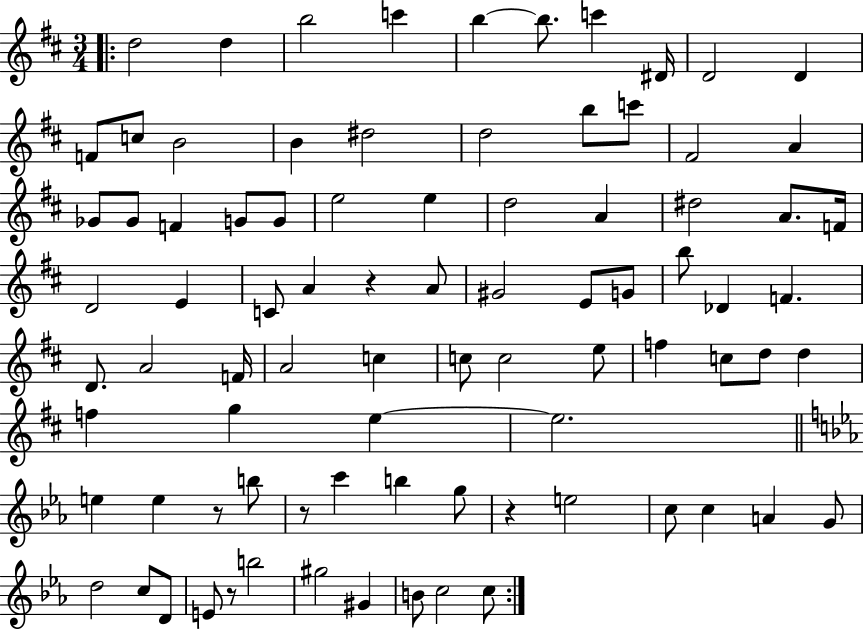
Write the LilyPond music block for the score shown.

{
  \clef treble
  \numericTimeSignature
  \time 3/4
  \key d \major
  \repeat volta 2 { \bar ".|:" d''2 d''4 | b''2 c'''4 | b''4~ b''8. c'''4 dis'16 | d'2 d'4 | \break f'8 c''8 b'2 | b'4 dis''2 | d''2 b''8 c'''8 | fis'2 a'4 | \break ges'8 ges'8 f'4 g'8 g'8 | e''2 e''4 | d''2 a'4 | dis''2 a'8. f'16 | \break d'2 e'4 | c'8 a'4 r4 a'8 | gis'2 e'8 g'8 | b''8 des'4 f'4. | \break d'8. a'2 f'16 | a'2 c''4 | c''8 c''2 e''8 | f''4 c''8 d''8 d''4 | \break f''4 g''4 e''4~ | e''2. | \bar "||" \break \key c \minor e''4 e''4 r8 b''8 | r8 c'''4 b''4 g''8 | r4 e''2 | c''8 c''4 a'4 g'8 | \break d''2 c''8 d'8 | e'8 r8 b''2 | gis''2 gis'4 | b'8 c''2 c''8 | \break }
}